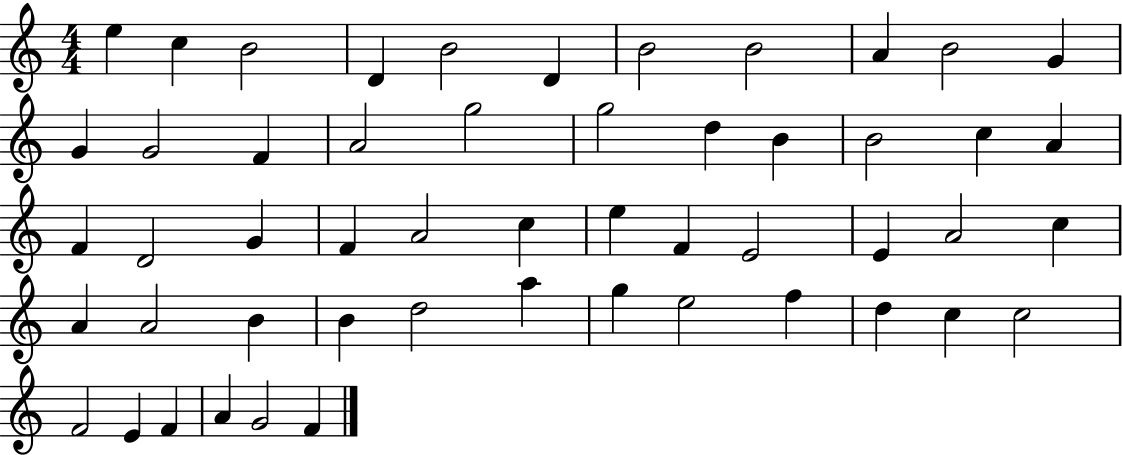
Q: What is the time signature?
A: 4/4